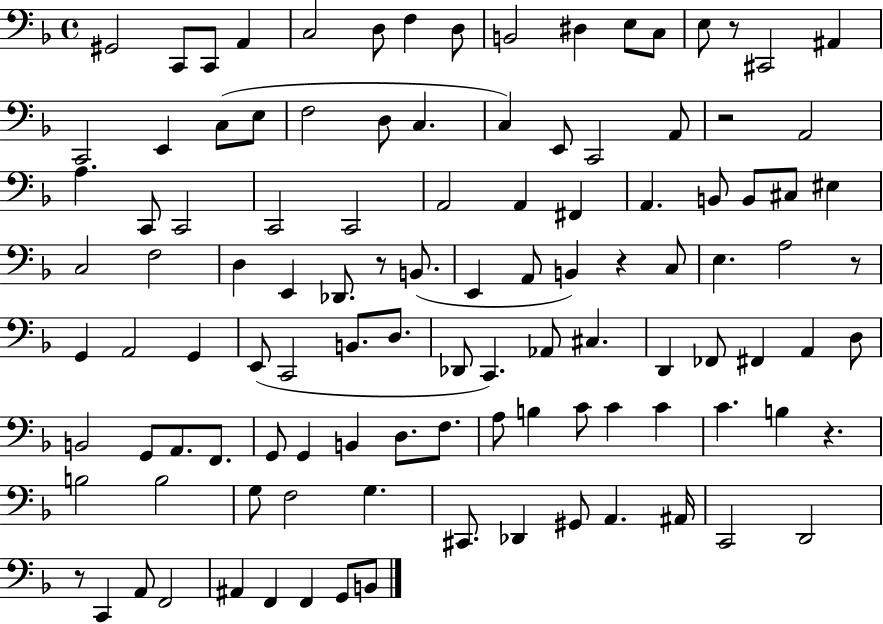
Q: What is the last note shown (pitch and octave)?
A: B2